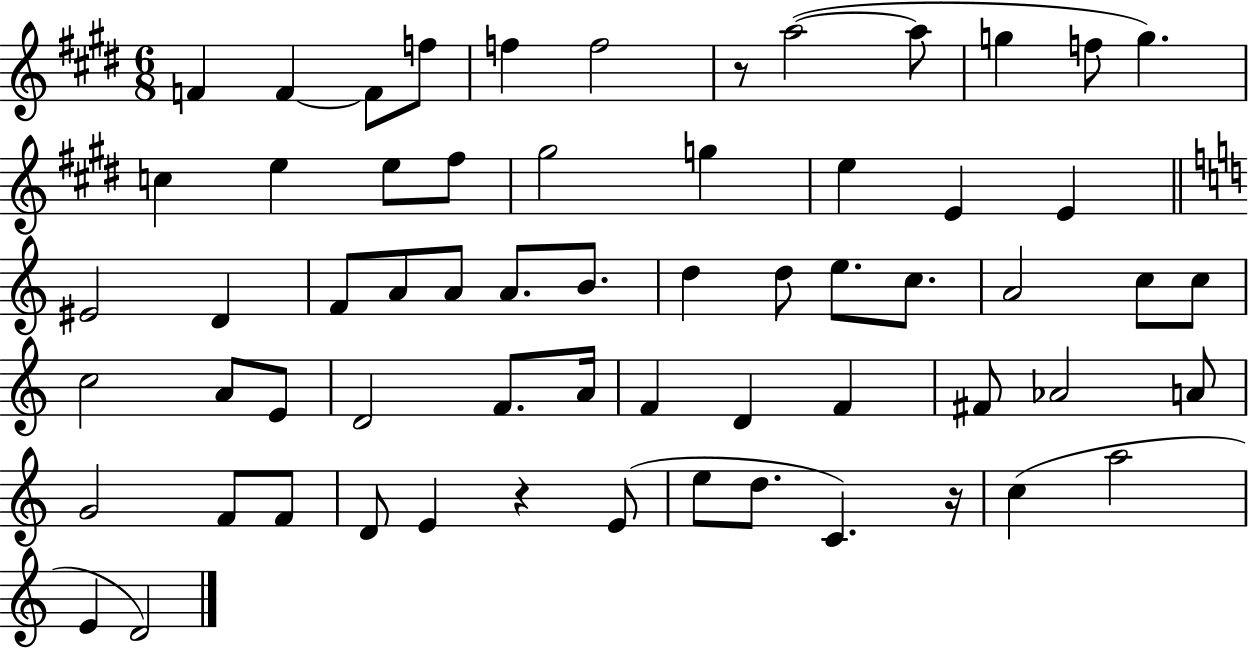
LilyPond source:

{
  \clef treble
  \numericTimeSignature
  \time 6/8
  \key e \major
  f'4 f'4~ f'8 f''8 | f''4 f''2 | r8 a''2~( a''8 | g''4 f''8 g''4.) | \break c''4 e''4 e''8 fis''8 | gis''2 g''4 | e''4 e'4 e'4 | \bar "||" \break \key c \major eis'2 d'4 | f'8 a'8 a'8 a'8. b'8. | d''4 d''8 e''8. c''8. | a'2 c''8 c''8 | \break c''2 a'8 e'8 | d'2 f'8. a'16 | f'4 d'4 f'4 | fis'8 aes'2 a'8 | \break g'2 f'8 f'8 | d'8 e'4 r4 e'8( | e''8 d''8. c'4.) r16 | c''4( a''2 | \break e'4 d'2) | \bar "|."
}